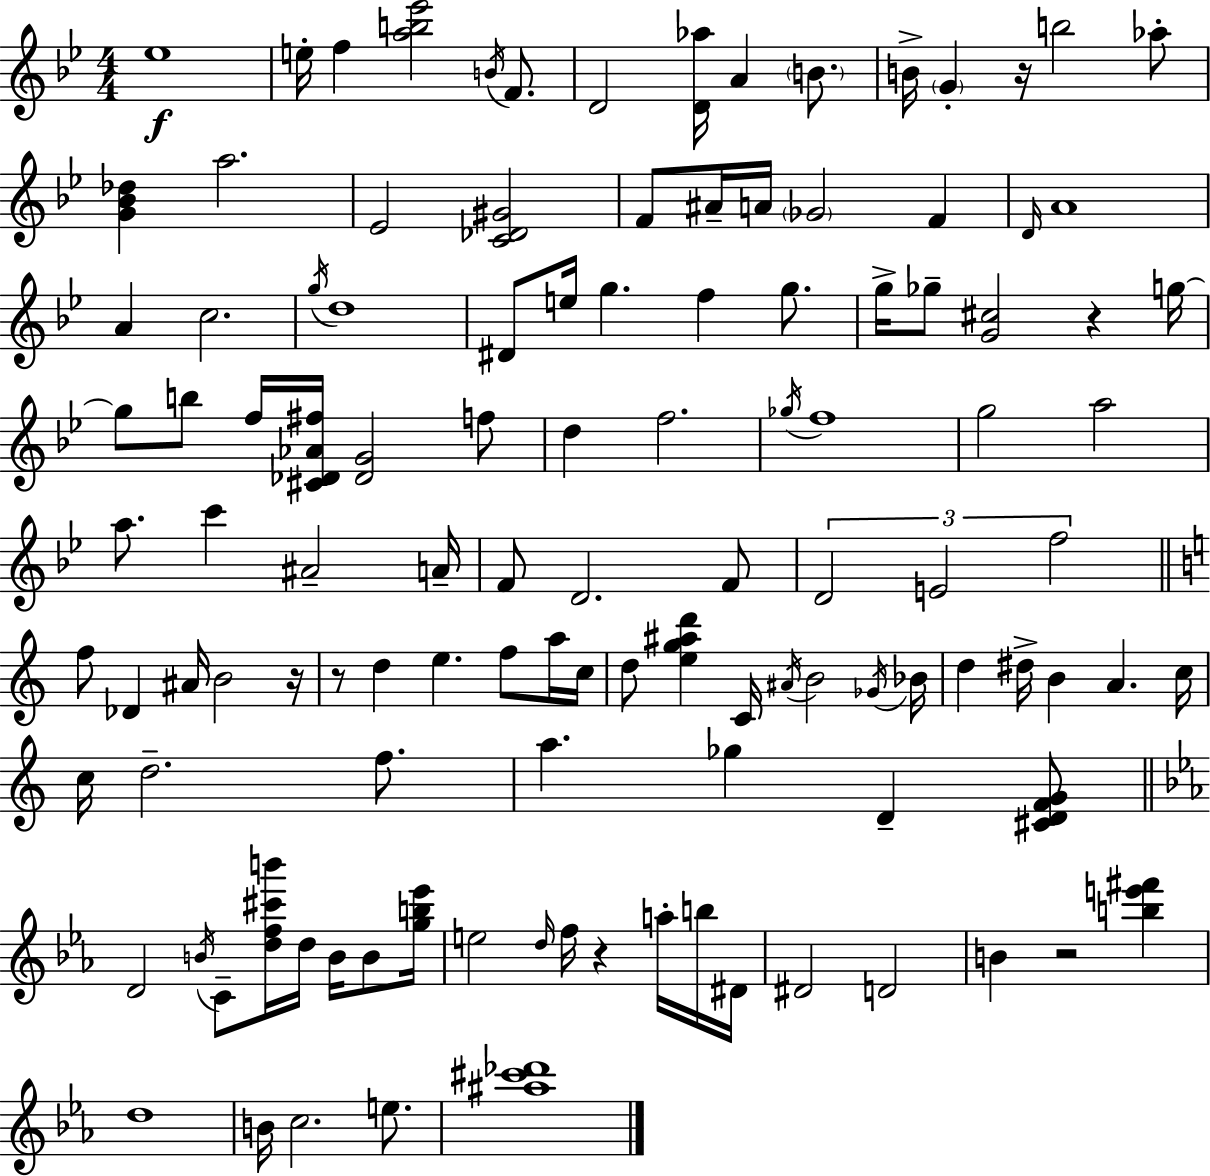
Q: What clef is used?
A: treble